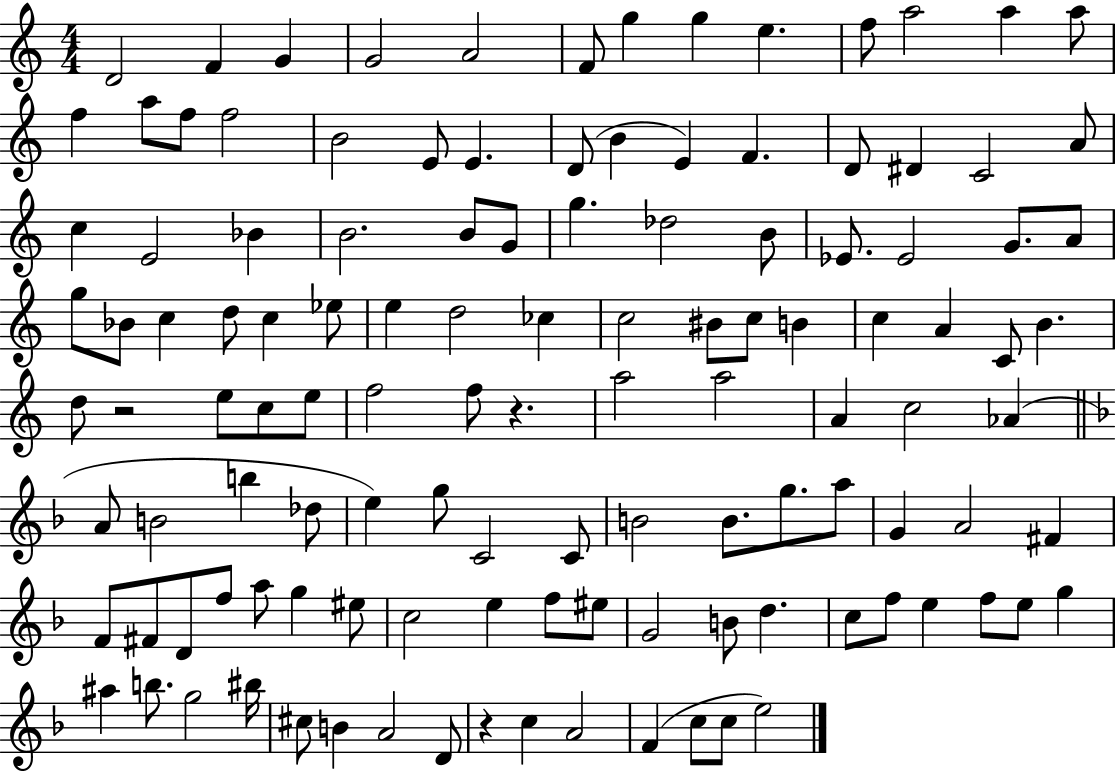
D4/h F4/q G4/q G4/h A4/h F4/e G5/q G5/q E5/q. F5/e A5/h A5/q A5/e F5/q A5/e F5/e F5/h B4/h E4/e E4/q. D4/e B4/q E4/q F4/q. D4/e D#4/q C4/h A4/e C5/q E4/h Bb4/q B4/h. B4/e G4/e G5/q. Db5/h B4/e Eb4/e. Eb4/h G4/e. A4/e G5/e Bb4/e C5/q D5/e C5/q Eb5/e E5/q D5/h Cb5/q C5/h B#4/e C5/e B4/q C5/q A4/q C4/e B4/q. D5/e R/h E5/e C5/e E5/e F5/h F5/e R/q. A5/h A5/h A4/q C5/h Ab4/q A4/e B4/h B5/q Db5/e E5/q G5/e C4/h C4/e B4/h B4/e. G5/e. A5/e G4/q A4/h F#4/q F4/e F#4/e D4/e F5/e A5/e G5/q E#5/e C5/h E5/q F5/e E#5/e G4/h B4/e D5/q. C5/e F5/e E5/q F5/e E5/e G5/q A#5/q B5/e. G5/h B#5/s C#5/e B4/q A4/h D4/e R/q C5/q A4/h F4/q C5/e C5/e E5/h